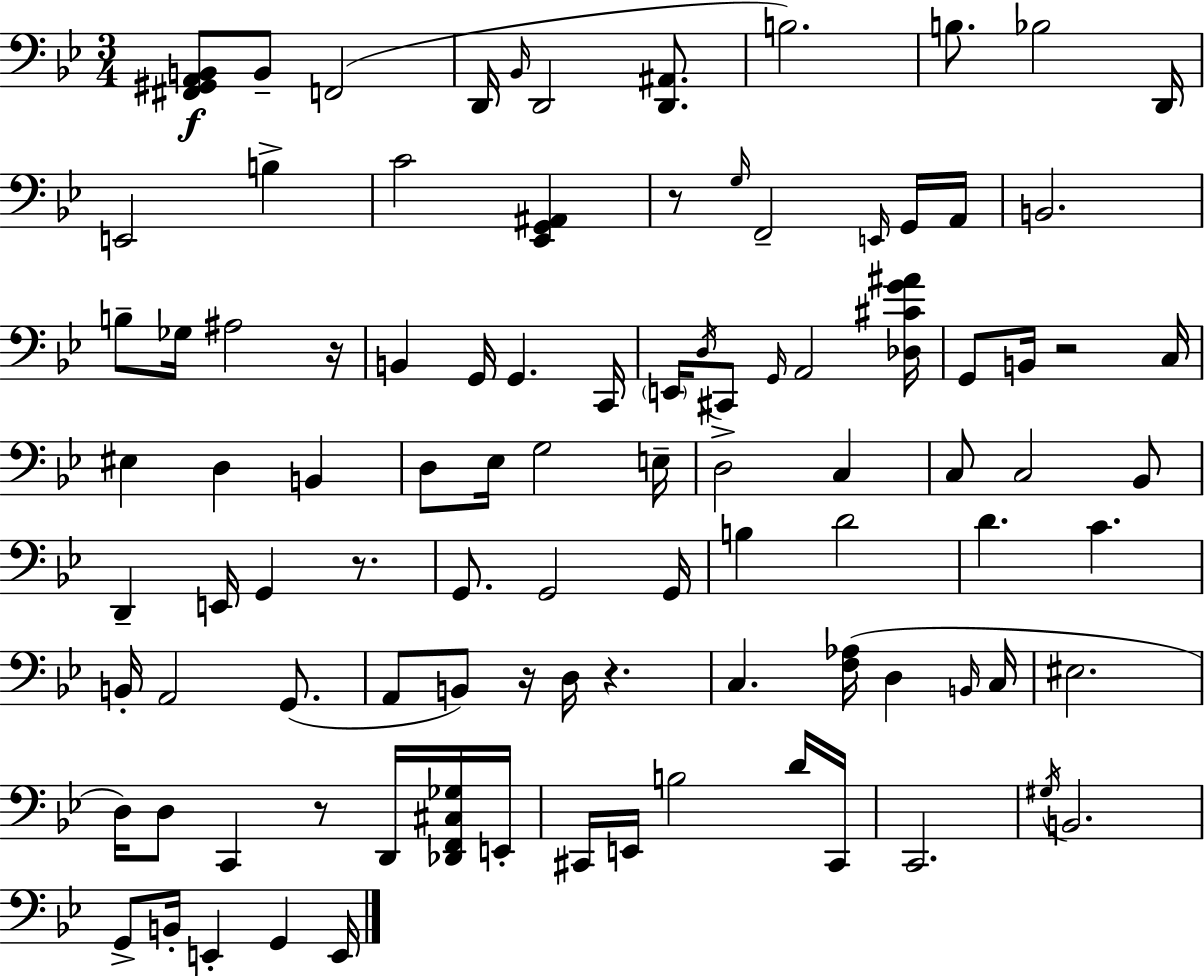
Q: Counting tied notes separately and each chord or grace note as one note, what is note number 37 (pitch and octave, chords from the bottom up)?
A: C3